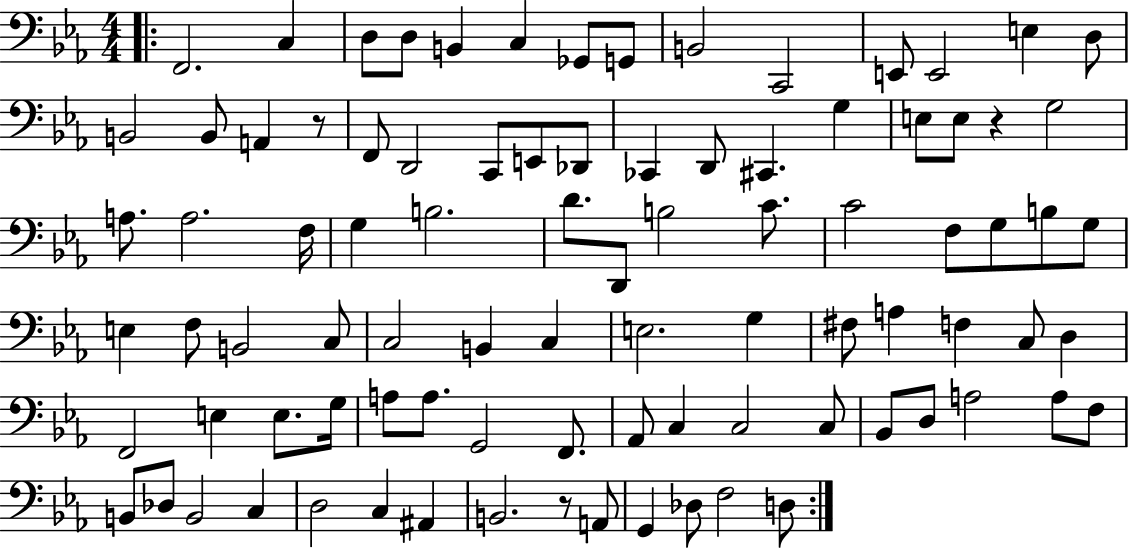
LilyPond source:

{
  \clef bass
  \numericTimeSignature
  \time 4/4
  \key ees \major
  \repeat volta 2 { \bar ".|:" f,2. c4 | d8 d8 b,4 c4 ges,8 g,8 | b,2 c,2 | e,8 e,2 e4 d8 | \break b,2 b,8 a,4 r8 | f,8 d,2 c,8 e,8 des,8 | ces,4 d,8 cis,4. g4 | e8 e8 r4 g2 | \break a8. a2. f16 | g4 b2. | d'8. d,8 b2 c'8. | c'2 f8 g8 b8 g8 | \break e4 f8 b,2 c8 | c2 b,4 c4 | e2. g4 | fis8 a4 f4 c8 d4 | \break f,2 e4 e8. g16 | a8 a8. g,2 f,8. | aes,8 c4 c2 c8 | bes,8 d8 a2 a8 f8 | \break b,8 des8 b,2 c4 | d2 c4 ais,4 | b,2. r8 a,8 | g,4 des8 f2 d8 | \break }
}